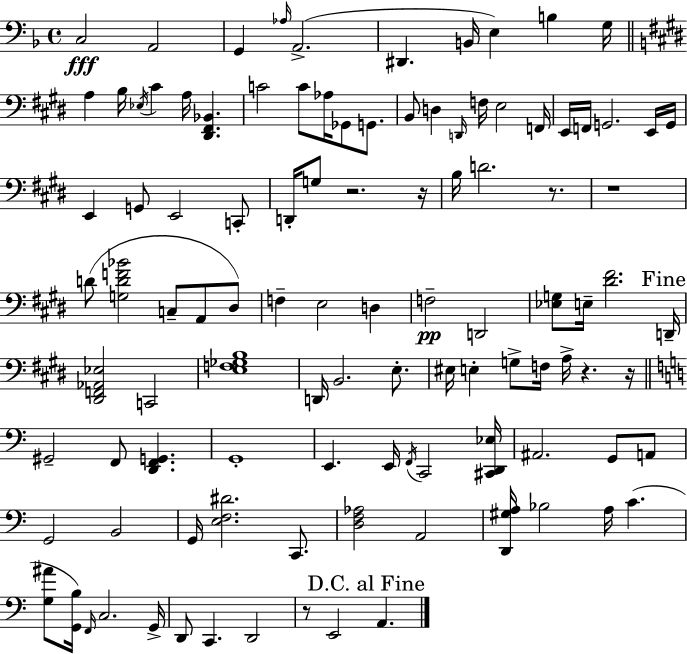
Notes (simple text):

C3/h A2/h G2/q {Ab3/s} A2/h. D#2/q. B2/s E3/q B3/q G3/s A3/q B3/s {Eb3/s} C#4/q A3/s [D#2,F#2,Bb2]/q. C4/h C4/e Ab3/s Gb2/e G2/e. B2/e D3/q {D2/s} F3/s E3/h F2/s E2/s F2/s G2/h. E2/s G2/s E2/q G2/e E2/h C2/e D2/s G3/e R/h. R/s B3/s D4/h. R/e. R/w D4/e [G3,D4,F4,Bb4]/h C3/e A2/e D#3/e F3/q E3/h D3/q F3/h D2/h [Eb3,G3]/e E3/s [D#4,F#4]/h. D2/s [D#2,F2,Ab2,Eb3]/h C2/h [E3,F3,Gb3,B3]/w D2/s B2/h. E3/e. E#3/s E3/q G3/e F3/s A3/s R/q. R/s G#2/h F2/e [D2,F2,G2]/q. G2/w E2/q. E2/s {F2/s} C2/h [C#2,D2,Eb3]/s A#2/h. G2/e A2/e G2/h B2/h G2/s [E3,F3,D#4]/h. C2/e. [D3,F3,Ab3]/h A2/h [D2,G#3,A3]/s Bb3/h A3/s C4/q. [G3,A#4]/e [G2,B3]/s {F2/s} C3/h. G2/s D2/e C2/q. D2/h R/e E2/h A2/q.